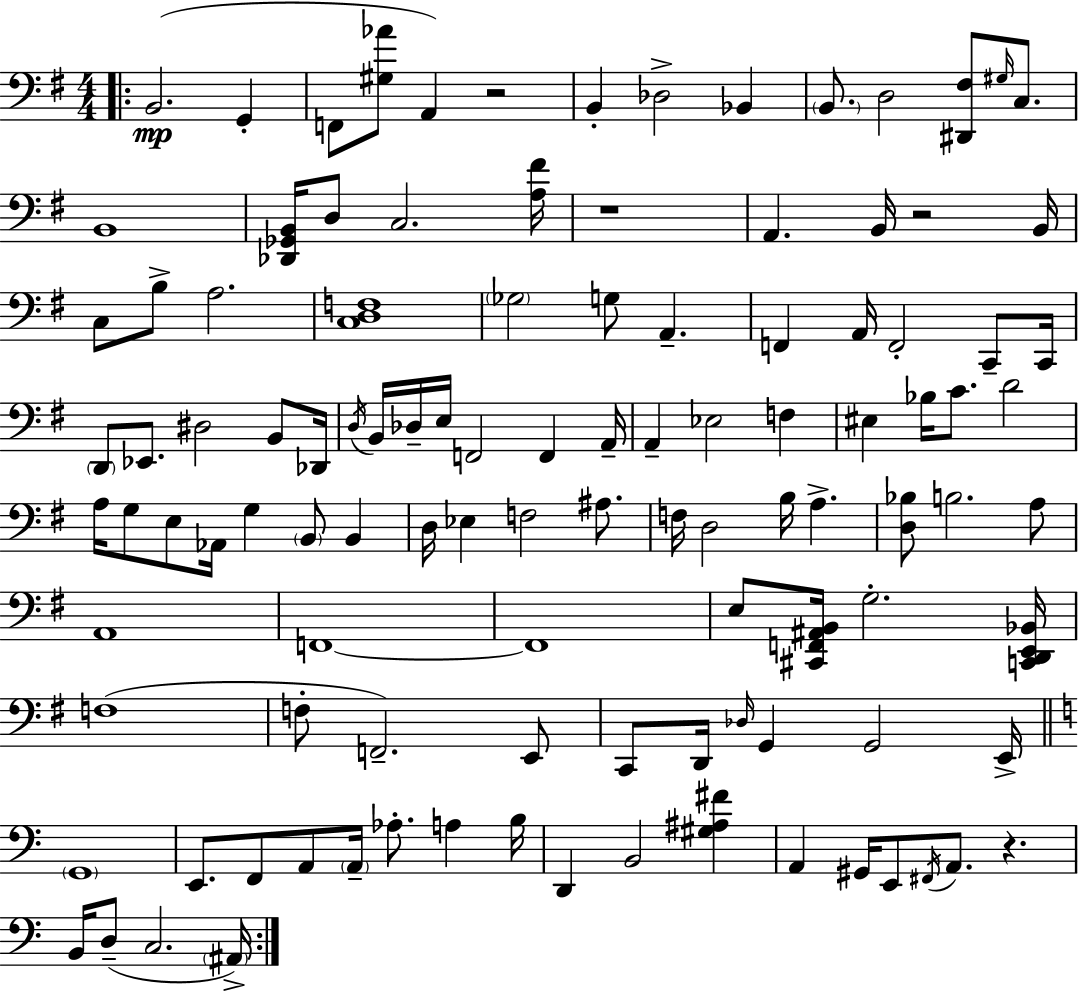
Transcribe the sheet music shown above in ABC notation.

X:1
T:
M:4/4
L:1/8
K:Em clef=bass
|: (!mp!B,,6 .G,,2 | =F,, [^G,_A] =A,,2) z4 | .B,,2 !accent!_D,4 _B,,2 | B,,3/2 D,4 [^D,,F,] {^G,/2} C,3/2 |
B,,8 | [_D,,_G,,B,,]/2 =D, C,6 [A,F]/2 | z8 | A,,3 B,,/2 z4 B,,/2 |
C, !accent!B, A,6 | [C,D,=F,]8 | _G,4 =G, !tenuto!A,,3 | =F,,2 A,,/2 .=F,,4 !tenuto!C,, C,,/2 |
D,, _E,,3/2 ^D,4 B,, _D,,/2 | {/D,/2} B,,/2 !tenuto!_D,/2 E,/2 =F,,4 =F,,2 !tenuto!A,,/2 | !tenuto!A,,2 _E,4 =F,2 | ^E,2 _B,/2 C3/2 D4 |
A,/2 G, E, _A,,/2 G,2 B,, B,,2 | D,/2 _E,2 =F,4 ^A,3/2 | =F,/2 D,4 B,/2 !accent!A,3 | [D,_B,] =B,6 A, |
A,,8 | =F,,8- | =F,,8 | E, [^C,,=F,,^A,,B,,]/2 .G,6 [=C,,D,,E,,_B,,]/2 |
(=F,8 | .=F, !tenuto!=F,,6) E,, | C,, D,,/2 {_D,/2} G,,2 G,,4 !accent!E,,/2 ||
K:C clef=bass
G,,8 | E,,3/2 F,, A,, !tenuto!A,,/2 ._A,3/2 =A,2 B,/2 | D,,2 B,,4 [^G,^A,^F]2 | A,,2 ^G,,/2 E,, {/^F,,/2} A,,3/2 z3 |
B,,/2 (!tenuto!D, C,6 !accent!^A,,/2) :|